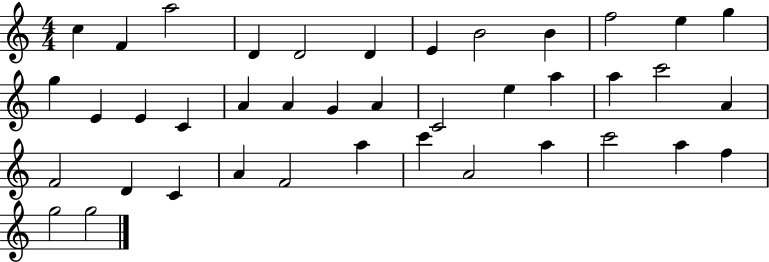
C5/q F4/q A5/h D4/q D4/h D4/q E4/q B4/h B4/q F5/h E5/q G5/q G5/q E4/q E4/q C4/q A4/q A4/q G4/q A4/q C4/h E5/q A5/q A5/q C6/h A4/q F4/h D4/q C4/q A4/q F4/h A5/q C6/q A4/h A5/q C6/h A5/q F5/q G5/h G5/h